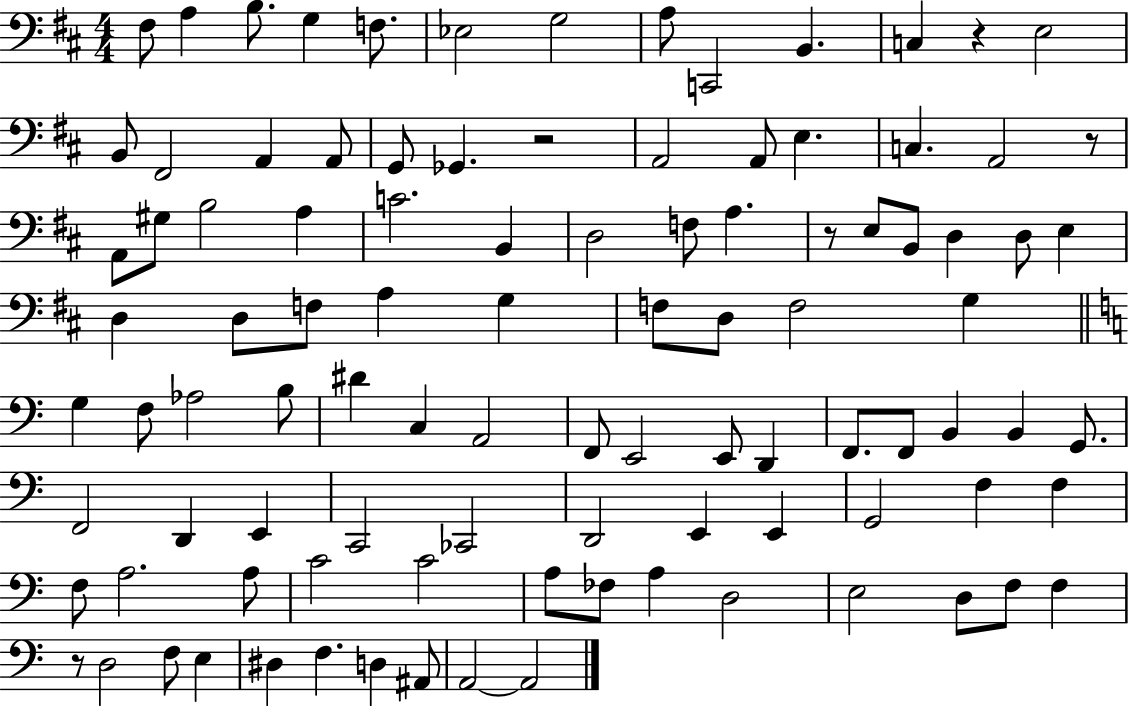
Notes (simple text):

F#3/e A3/q B3/e. G3/q F3/e. Eb3/h G3/h A3/e C2/h B2/q. C3/q R/q E3/h B2/e F#2/h A2/q A2/e G2/e Gb2/q. R/h A2/h A2/e E3/q. C3/q. A2/h R/e A2/e G#3/e B3/h A3/q C4/h. B2/q D3/h F3/e A3/q. R/e E3/e B2/e D3/q D3/e E3/q D3/q D3/e F3/e A3/q G3/q F3/e D3/e F3/h G3/q G3/q F3/e Ab3/h B3/e D#4/q C3/q A2/h F2/e E2/h E2/e D2/q F2/e. F2/e B2/q B2/q G2/e. F2/h D2/q E2/q C2/h Cb2/h D2/h E2/q E2/q G2/h F3/q F3/q F3/e A3/h. A3/e C4/h C4/h A3/e Fb3/e A3/q D3/h E3/h D3/e F3/e F3/q R/e D3/h F3/e E3/q D#3/q F3/q. D3/q A#2/e A2/h A2/h